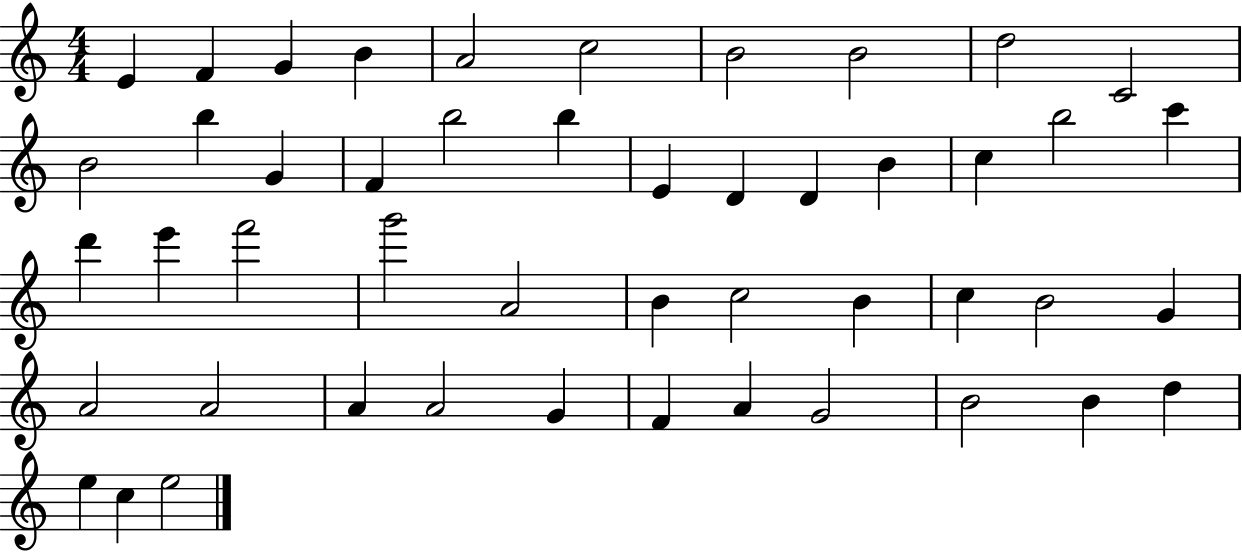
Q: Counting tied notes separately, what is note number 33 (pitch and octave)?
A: B4